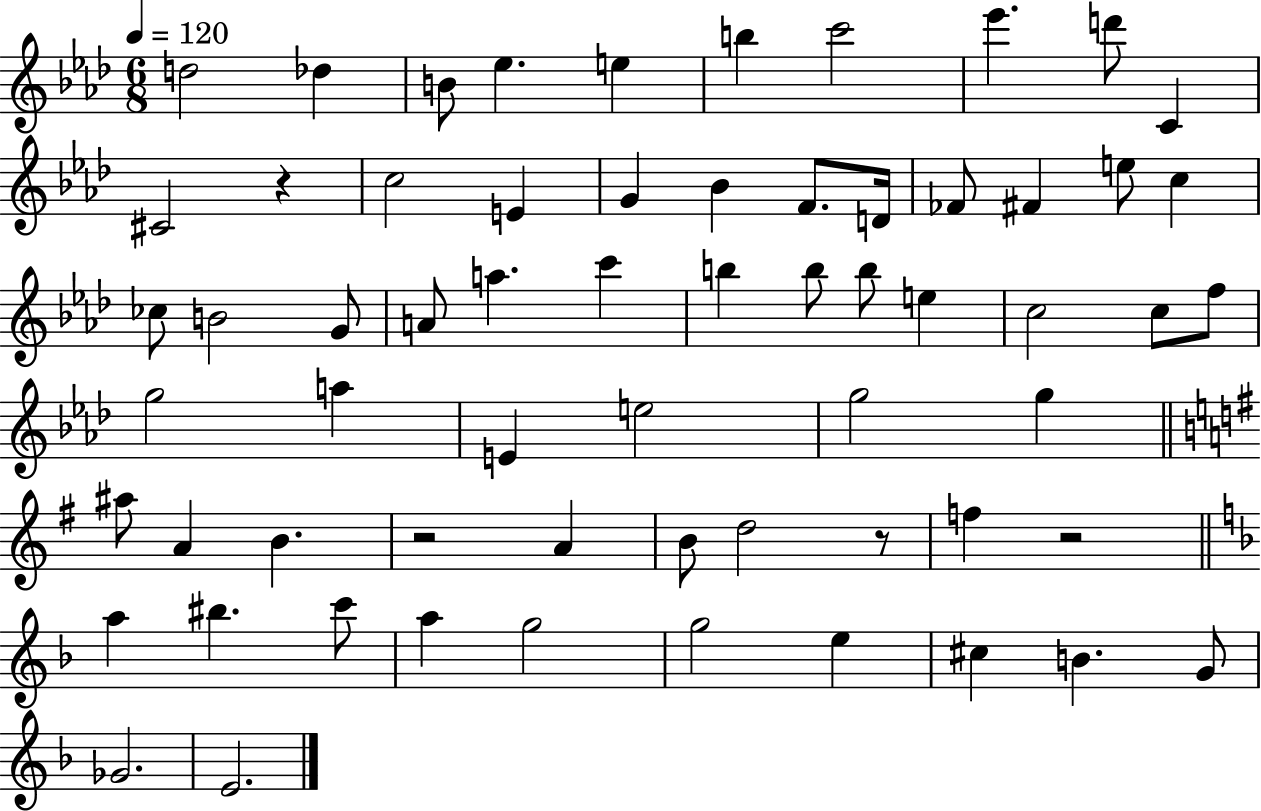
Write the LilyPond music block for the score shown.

{
  \clef treble
  \numericTimeSignature
  \time 6/8
  \key aes \major
  \tempo 4 = 120
  d''2 des''4 | b'8 ees''4. e''4 | b''4 c'''2 | ees'''4. d'''8 c'4 | \break cis'2 r4 | c''2 e'4 | g'4 bes'4 f'8. d'16 | fes'8 fis'4 e''8 c''4 | \break ces''8 b'2 g'8 | a'8 a''4. c'''4 | b''4 b''8 b''8 e''4 | c''2 c''8 f''8 | \break g''2 a''4 | e'4 e''2 | g''2 g''4 | \bar "||" \break \key g \major ais''8 a'4 b'4. | r2 a'4 | b'8 d''2 r8 | f''4 r2 | \break \bar "||" \break \key f \major a''4 bis''4. c'''8 | a''4 g''2 | g''2 e''4 | cis''4 b'4. g'8 | \break ges'2. | e'2. | \bar "|."
}